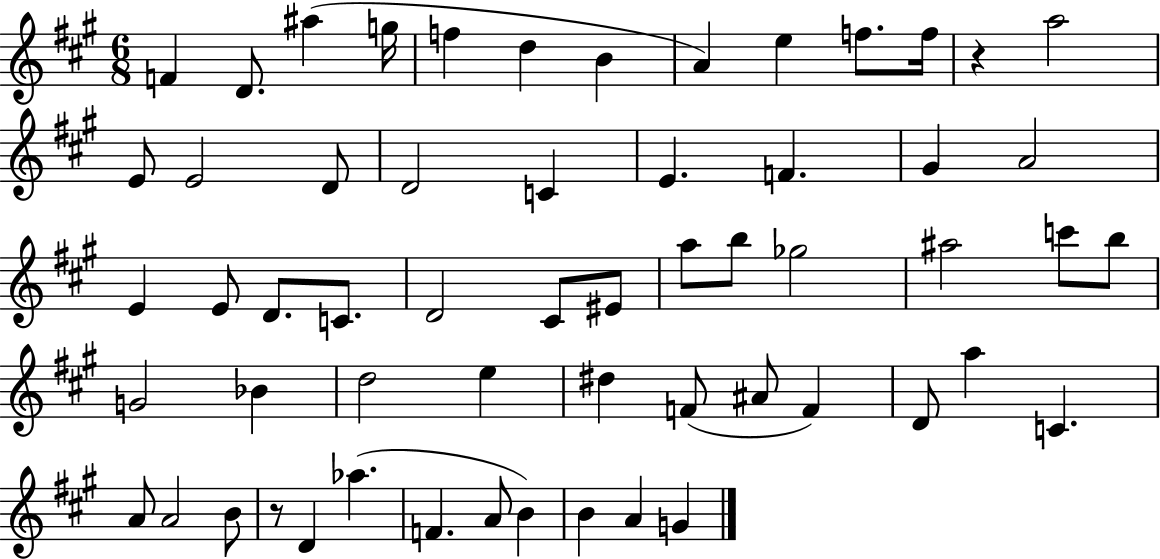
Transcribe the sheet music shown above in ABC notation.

X:1
T:
M:6/8
L:1/8
K:A
=F2 D3/2 (^a2 =g/2 | =f2 d2 B2 | A2) e2 =f3/2 =f/2 | z2 a4 |
E E4 D | D4 =C2 | E3 =F3 | G2 A4 |
E2 E D3/2 =C3/2 | D4 C ^E | a b _g4 | ^a4 =c' b |
=G4 _B2 | d4 e2 | ^d2 (=F ^A =F2) | D a2 =C3 |
A A4 B | z D2 (_a3 | =F3 A B2) | B2 A2 =G2 |]